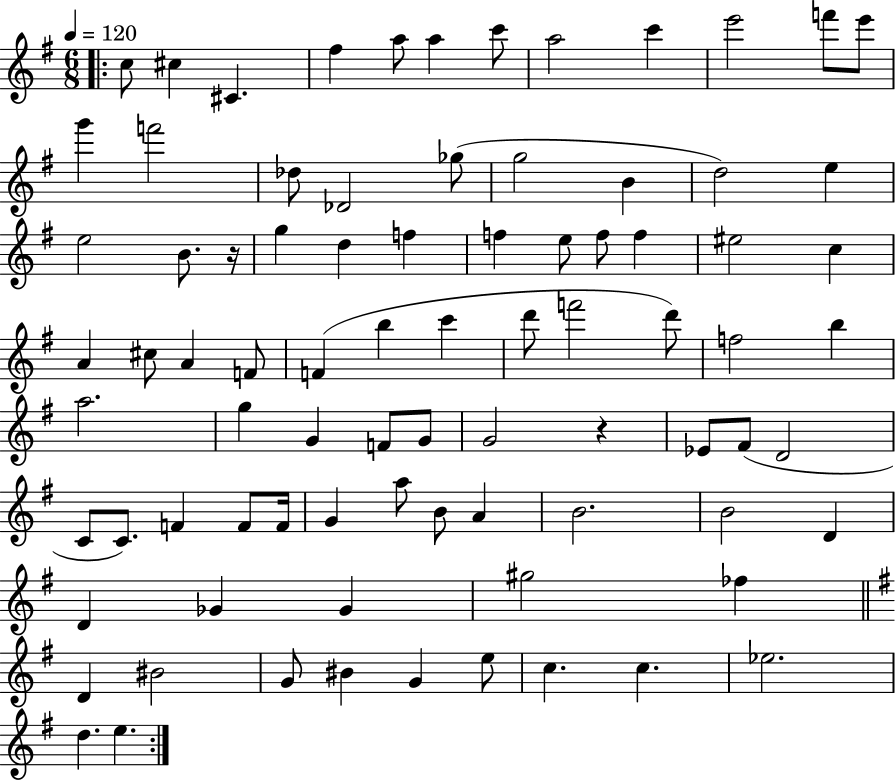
C5/e C#5/q C#4/q. F#5/q A5/e A5/q C6/e A5/h C6/q E6/h F6/e E6/e G6/q F6/h Db5/e Db4/h Gb5/e G5/h B4/q D5/h E5/q E5/h B4/e. R/s G5/q D5/q F5/q F5/q E5/e F5/e F5/q E#5/h C5/q A4/q C#5/e A4/q F4/e F4/q B5/q C6/q D6/e F6/h D6/e F5/h B5/q A5/h. G5/q G4/q F4/e G4/e G4/h R/q Eb4/e F#4/e D4/h C4/e C4/e. F4/q F4/e F4/s G4/q A5/e B4/e A4/q B4/h. B4/h D4/q D4/q Gb4/q Gb4/q G#5/h Fb5/q D4/q B#4/h G4/e B#4/q G4/q E5/e C5/q. C5/q. Eb5/h. D5/q. E5/q.